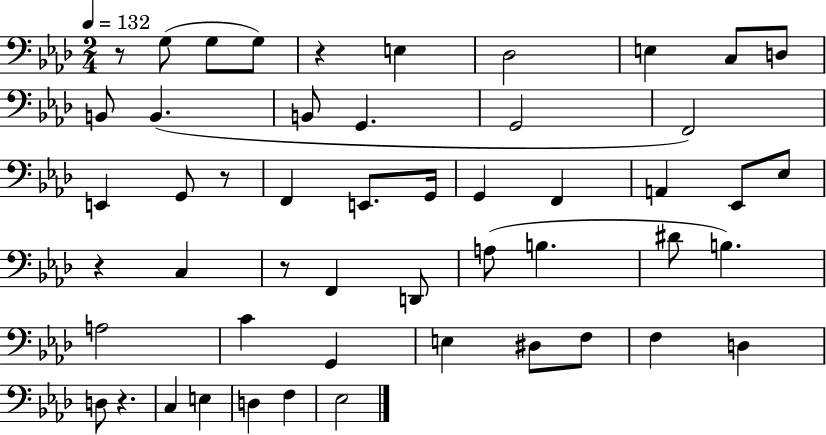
X:1
T:
M:2/4
L:1/8
Q:1/4=132
K:Ab clef=bass
z (G, G, G,) | z2 =E,2 | D,4 | =E,2 C, =D, |
=B,, (=B,,3 | =B,, G,,3 | G,,4 | F,,4) |
=E,,2 G,, z | F,,2 =E,,3/2 G,,/2 | G,,2 F,,2 | =A,,2 E,, E, |
z2 C,2 | z F,,2 =D,, | (=A, =B,3 | ^D =B,3) |
=A,4 | C2 G,,2 | =E,2 ^D, F, | F,2 =D,2 |
=D, z3 | C,2 =E,2 | =D,2 F,2 | E,4 |]